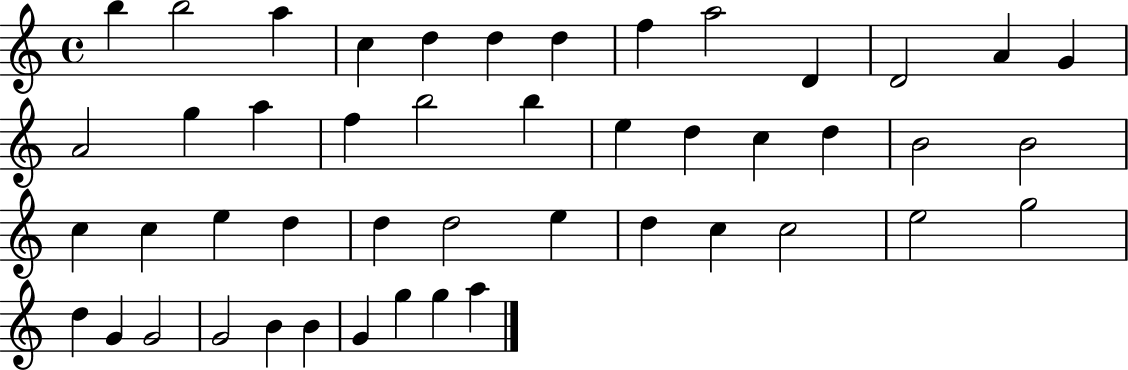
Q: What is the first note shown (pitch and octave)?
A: B5